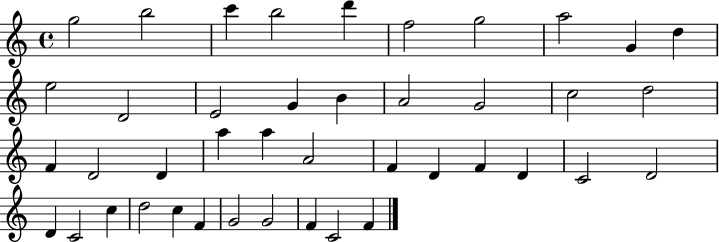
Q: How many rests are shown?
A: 0